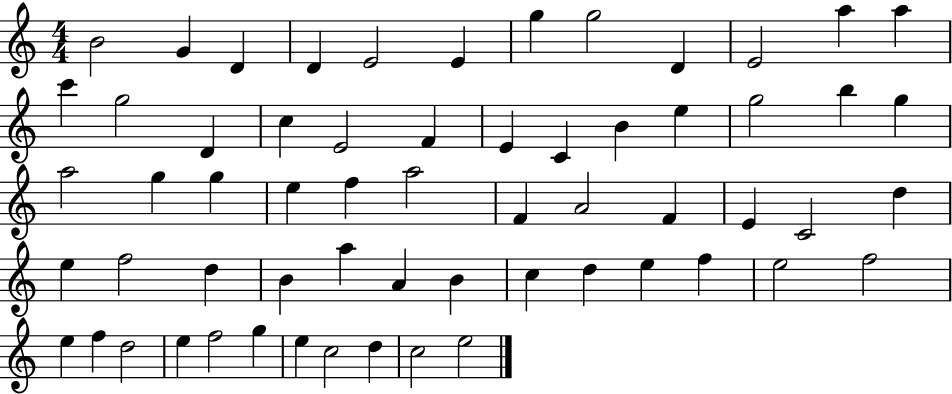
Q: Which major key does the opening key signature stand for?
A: C major